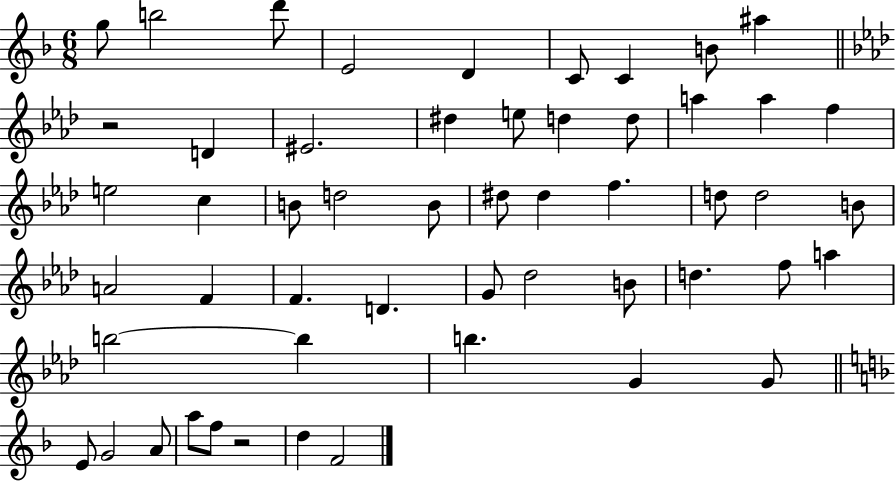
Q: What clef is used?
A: treble